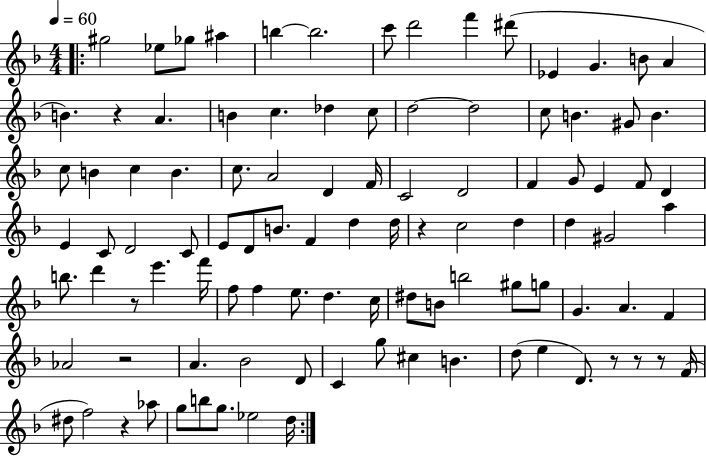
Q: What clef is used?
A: treble